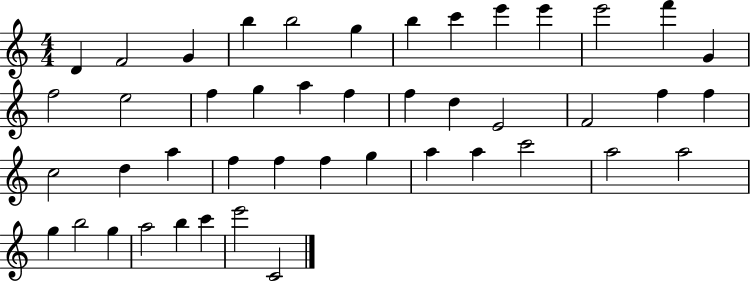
X:1
T:
M:4/4
L:1/8
K:C
D2 F4 G2 | b2 b4 g2 | b2 c'2 e'2 e'2 | e'4 f'2 G2 |
f4 e4 | f2 g2 a2 f2 | f2 d2 E4 | F4 f2 f2 |
c4 d2 a2 | f2 f2 f2 g2 | a2 a2 c'4 | a4 a4 |
g2 b4 g2 | a4 b2 c'2 | e'4 C4 |]